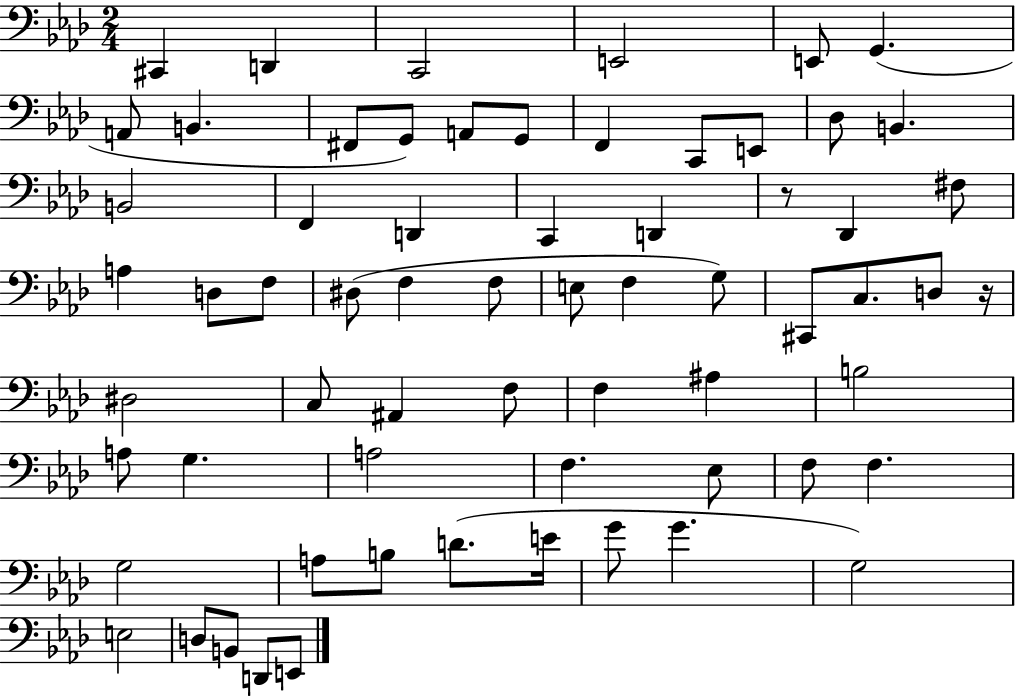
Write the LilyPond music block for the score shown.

{
  \clef bass
  \numericTimeSignature
  \time 2/4
  \key aes \major
  cis,4 d,4 | c,2 | e,2 | e,8 g,4.( | \break a,8 b,4. | fis,8 g,8) a,8 g,8 | f,4 c,8 e,8 | des8 b,4. | \break b,2 | f,4 d,4 | c,4 d,4 | r8 des,4 fis8 | \break a4 d8 f8 | dis8( f4 f8 | e8 f4 g8) | cis,8 c8. d8 r16 | \break dis2 | c8 ais,4 f8 | f4 ais4 | b2 | \break a8 g4. | a2 | f4. ees8 | f8 f4. | \break g2 | a8 b8 d'8.( e'16 | g'8 g'4. | g2) | \break e2 | d8 b,8 d,8 e,8 | \bar "|."
}